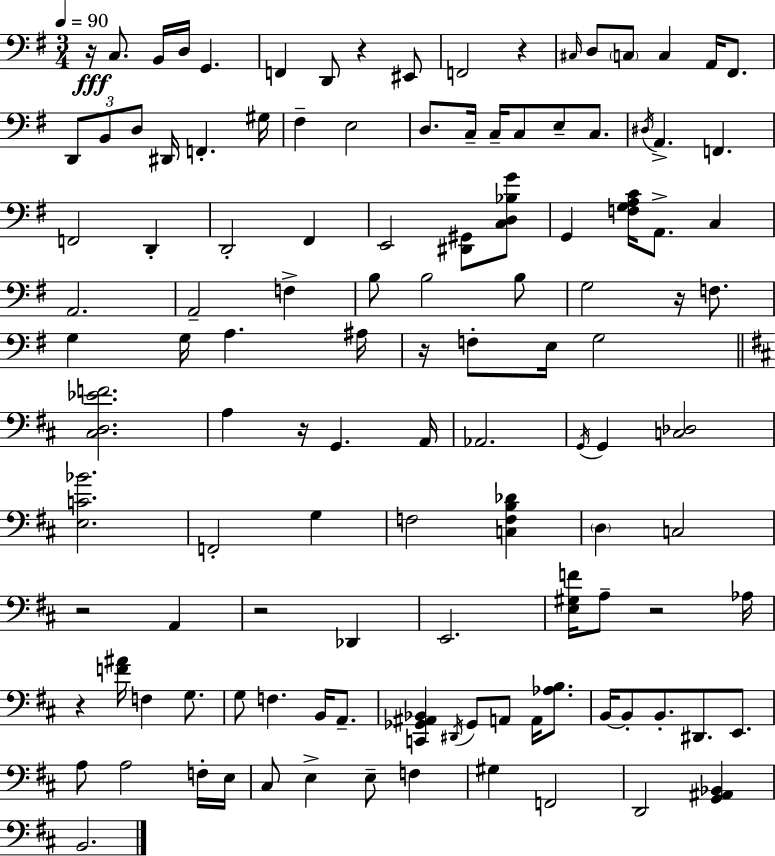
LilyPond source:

{
  \clef bass
  \numericTimeSignature
  \time 3/4
  \key e \minor
  \tempo 4 = 90
  r16\fff c8. b,16 d16 g,4. | f,4 d,8 r4 eis,8 | f,2 r4 | \grace { cis16 } d8 \parenthesize c8 c4 a,16 fis,8. | \break \tuplet 3/2 { d,8 b,8 d8 } dis,16 f,4.-. gis16 | fis4-- e2 | d8. c16-- c16-- c8 e8-- c8. | \acciaccatura { dis16 } a,4.-> f,4. | \break f,2 d,4-. | d,2-. fis,4 | e,2 <dis, gis,>8 <c d bes g'>8 | g,4 <f g a c'>16 a,8.-> c4 | \break a,2. | a,2-- f4-> | b8 b2 b8 | g2 r16 f8. | \break g4 g16 a4. ais16 | r16 f8-. e16 g2 | \bar "||" \break \key b \minor <cis d ees' f'>2. | a4 r16 g,4. a,16 | aes,2. | \acciaccatura { g,16 } g,4 <c des>2 | \break <e c' bes'>2. | f,2-. g4 | f2 <c f b des'>4 | \parenthesize d4 c2 | \break r2 a,4 | r2 des,4 | e,2. | <e gis f'>16 a8-- r2 aes16 | \break r4 <f' ais'>16 f4 g8. | g8 f4. b,16 a,8.-- | <c, ges, ais, bes,>4 \acciaccatura { dis,16 } ges,8 a,8 a,16 <aes b>8. | b,16~ b,8-. b,8.-. dis,8. e,8. | \break a8 a2 f16-. e16 | cis8 e4-> e8-- f4 | gis4 f,2 | d,2 <g, ais, bes,>4 | \break b,2. | \bar "|."
}